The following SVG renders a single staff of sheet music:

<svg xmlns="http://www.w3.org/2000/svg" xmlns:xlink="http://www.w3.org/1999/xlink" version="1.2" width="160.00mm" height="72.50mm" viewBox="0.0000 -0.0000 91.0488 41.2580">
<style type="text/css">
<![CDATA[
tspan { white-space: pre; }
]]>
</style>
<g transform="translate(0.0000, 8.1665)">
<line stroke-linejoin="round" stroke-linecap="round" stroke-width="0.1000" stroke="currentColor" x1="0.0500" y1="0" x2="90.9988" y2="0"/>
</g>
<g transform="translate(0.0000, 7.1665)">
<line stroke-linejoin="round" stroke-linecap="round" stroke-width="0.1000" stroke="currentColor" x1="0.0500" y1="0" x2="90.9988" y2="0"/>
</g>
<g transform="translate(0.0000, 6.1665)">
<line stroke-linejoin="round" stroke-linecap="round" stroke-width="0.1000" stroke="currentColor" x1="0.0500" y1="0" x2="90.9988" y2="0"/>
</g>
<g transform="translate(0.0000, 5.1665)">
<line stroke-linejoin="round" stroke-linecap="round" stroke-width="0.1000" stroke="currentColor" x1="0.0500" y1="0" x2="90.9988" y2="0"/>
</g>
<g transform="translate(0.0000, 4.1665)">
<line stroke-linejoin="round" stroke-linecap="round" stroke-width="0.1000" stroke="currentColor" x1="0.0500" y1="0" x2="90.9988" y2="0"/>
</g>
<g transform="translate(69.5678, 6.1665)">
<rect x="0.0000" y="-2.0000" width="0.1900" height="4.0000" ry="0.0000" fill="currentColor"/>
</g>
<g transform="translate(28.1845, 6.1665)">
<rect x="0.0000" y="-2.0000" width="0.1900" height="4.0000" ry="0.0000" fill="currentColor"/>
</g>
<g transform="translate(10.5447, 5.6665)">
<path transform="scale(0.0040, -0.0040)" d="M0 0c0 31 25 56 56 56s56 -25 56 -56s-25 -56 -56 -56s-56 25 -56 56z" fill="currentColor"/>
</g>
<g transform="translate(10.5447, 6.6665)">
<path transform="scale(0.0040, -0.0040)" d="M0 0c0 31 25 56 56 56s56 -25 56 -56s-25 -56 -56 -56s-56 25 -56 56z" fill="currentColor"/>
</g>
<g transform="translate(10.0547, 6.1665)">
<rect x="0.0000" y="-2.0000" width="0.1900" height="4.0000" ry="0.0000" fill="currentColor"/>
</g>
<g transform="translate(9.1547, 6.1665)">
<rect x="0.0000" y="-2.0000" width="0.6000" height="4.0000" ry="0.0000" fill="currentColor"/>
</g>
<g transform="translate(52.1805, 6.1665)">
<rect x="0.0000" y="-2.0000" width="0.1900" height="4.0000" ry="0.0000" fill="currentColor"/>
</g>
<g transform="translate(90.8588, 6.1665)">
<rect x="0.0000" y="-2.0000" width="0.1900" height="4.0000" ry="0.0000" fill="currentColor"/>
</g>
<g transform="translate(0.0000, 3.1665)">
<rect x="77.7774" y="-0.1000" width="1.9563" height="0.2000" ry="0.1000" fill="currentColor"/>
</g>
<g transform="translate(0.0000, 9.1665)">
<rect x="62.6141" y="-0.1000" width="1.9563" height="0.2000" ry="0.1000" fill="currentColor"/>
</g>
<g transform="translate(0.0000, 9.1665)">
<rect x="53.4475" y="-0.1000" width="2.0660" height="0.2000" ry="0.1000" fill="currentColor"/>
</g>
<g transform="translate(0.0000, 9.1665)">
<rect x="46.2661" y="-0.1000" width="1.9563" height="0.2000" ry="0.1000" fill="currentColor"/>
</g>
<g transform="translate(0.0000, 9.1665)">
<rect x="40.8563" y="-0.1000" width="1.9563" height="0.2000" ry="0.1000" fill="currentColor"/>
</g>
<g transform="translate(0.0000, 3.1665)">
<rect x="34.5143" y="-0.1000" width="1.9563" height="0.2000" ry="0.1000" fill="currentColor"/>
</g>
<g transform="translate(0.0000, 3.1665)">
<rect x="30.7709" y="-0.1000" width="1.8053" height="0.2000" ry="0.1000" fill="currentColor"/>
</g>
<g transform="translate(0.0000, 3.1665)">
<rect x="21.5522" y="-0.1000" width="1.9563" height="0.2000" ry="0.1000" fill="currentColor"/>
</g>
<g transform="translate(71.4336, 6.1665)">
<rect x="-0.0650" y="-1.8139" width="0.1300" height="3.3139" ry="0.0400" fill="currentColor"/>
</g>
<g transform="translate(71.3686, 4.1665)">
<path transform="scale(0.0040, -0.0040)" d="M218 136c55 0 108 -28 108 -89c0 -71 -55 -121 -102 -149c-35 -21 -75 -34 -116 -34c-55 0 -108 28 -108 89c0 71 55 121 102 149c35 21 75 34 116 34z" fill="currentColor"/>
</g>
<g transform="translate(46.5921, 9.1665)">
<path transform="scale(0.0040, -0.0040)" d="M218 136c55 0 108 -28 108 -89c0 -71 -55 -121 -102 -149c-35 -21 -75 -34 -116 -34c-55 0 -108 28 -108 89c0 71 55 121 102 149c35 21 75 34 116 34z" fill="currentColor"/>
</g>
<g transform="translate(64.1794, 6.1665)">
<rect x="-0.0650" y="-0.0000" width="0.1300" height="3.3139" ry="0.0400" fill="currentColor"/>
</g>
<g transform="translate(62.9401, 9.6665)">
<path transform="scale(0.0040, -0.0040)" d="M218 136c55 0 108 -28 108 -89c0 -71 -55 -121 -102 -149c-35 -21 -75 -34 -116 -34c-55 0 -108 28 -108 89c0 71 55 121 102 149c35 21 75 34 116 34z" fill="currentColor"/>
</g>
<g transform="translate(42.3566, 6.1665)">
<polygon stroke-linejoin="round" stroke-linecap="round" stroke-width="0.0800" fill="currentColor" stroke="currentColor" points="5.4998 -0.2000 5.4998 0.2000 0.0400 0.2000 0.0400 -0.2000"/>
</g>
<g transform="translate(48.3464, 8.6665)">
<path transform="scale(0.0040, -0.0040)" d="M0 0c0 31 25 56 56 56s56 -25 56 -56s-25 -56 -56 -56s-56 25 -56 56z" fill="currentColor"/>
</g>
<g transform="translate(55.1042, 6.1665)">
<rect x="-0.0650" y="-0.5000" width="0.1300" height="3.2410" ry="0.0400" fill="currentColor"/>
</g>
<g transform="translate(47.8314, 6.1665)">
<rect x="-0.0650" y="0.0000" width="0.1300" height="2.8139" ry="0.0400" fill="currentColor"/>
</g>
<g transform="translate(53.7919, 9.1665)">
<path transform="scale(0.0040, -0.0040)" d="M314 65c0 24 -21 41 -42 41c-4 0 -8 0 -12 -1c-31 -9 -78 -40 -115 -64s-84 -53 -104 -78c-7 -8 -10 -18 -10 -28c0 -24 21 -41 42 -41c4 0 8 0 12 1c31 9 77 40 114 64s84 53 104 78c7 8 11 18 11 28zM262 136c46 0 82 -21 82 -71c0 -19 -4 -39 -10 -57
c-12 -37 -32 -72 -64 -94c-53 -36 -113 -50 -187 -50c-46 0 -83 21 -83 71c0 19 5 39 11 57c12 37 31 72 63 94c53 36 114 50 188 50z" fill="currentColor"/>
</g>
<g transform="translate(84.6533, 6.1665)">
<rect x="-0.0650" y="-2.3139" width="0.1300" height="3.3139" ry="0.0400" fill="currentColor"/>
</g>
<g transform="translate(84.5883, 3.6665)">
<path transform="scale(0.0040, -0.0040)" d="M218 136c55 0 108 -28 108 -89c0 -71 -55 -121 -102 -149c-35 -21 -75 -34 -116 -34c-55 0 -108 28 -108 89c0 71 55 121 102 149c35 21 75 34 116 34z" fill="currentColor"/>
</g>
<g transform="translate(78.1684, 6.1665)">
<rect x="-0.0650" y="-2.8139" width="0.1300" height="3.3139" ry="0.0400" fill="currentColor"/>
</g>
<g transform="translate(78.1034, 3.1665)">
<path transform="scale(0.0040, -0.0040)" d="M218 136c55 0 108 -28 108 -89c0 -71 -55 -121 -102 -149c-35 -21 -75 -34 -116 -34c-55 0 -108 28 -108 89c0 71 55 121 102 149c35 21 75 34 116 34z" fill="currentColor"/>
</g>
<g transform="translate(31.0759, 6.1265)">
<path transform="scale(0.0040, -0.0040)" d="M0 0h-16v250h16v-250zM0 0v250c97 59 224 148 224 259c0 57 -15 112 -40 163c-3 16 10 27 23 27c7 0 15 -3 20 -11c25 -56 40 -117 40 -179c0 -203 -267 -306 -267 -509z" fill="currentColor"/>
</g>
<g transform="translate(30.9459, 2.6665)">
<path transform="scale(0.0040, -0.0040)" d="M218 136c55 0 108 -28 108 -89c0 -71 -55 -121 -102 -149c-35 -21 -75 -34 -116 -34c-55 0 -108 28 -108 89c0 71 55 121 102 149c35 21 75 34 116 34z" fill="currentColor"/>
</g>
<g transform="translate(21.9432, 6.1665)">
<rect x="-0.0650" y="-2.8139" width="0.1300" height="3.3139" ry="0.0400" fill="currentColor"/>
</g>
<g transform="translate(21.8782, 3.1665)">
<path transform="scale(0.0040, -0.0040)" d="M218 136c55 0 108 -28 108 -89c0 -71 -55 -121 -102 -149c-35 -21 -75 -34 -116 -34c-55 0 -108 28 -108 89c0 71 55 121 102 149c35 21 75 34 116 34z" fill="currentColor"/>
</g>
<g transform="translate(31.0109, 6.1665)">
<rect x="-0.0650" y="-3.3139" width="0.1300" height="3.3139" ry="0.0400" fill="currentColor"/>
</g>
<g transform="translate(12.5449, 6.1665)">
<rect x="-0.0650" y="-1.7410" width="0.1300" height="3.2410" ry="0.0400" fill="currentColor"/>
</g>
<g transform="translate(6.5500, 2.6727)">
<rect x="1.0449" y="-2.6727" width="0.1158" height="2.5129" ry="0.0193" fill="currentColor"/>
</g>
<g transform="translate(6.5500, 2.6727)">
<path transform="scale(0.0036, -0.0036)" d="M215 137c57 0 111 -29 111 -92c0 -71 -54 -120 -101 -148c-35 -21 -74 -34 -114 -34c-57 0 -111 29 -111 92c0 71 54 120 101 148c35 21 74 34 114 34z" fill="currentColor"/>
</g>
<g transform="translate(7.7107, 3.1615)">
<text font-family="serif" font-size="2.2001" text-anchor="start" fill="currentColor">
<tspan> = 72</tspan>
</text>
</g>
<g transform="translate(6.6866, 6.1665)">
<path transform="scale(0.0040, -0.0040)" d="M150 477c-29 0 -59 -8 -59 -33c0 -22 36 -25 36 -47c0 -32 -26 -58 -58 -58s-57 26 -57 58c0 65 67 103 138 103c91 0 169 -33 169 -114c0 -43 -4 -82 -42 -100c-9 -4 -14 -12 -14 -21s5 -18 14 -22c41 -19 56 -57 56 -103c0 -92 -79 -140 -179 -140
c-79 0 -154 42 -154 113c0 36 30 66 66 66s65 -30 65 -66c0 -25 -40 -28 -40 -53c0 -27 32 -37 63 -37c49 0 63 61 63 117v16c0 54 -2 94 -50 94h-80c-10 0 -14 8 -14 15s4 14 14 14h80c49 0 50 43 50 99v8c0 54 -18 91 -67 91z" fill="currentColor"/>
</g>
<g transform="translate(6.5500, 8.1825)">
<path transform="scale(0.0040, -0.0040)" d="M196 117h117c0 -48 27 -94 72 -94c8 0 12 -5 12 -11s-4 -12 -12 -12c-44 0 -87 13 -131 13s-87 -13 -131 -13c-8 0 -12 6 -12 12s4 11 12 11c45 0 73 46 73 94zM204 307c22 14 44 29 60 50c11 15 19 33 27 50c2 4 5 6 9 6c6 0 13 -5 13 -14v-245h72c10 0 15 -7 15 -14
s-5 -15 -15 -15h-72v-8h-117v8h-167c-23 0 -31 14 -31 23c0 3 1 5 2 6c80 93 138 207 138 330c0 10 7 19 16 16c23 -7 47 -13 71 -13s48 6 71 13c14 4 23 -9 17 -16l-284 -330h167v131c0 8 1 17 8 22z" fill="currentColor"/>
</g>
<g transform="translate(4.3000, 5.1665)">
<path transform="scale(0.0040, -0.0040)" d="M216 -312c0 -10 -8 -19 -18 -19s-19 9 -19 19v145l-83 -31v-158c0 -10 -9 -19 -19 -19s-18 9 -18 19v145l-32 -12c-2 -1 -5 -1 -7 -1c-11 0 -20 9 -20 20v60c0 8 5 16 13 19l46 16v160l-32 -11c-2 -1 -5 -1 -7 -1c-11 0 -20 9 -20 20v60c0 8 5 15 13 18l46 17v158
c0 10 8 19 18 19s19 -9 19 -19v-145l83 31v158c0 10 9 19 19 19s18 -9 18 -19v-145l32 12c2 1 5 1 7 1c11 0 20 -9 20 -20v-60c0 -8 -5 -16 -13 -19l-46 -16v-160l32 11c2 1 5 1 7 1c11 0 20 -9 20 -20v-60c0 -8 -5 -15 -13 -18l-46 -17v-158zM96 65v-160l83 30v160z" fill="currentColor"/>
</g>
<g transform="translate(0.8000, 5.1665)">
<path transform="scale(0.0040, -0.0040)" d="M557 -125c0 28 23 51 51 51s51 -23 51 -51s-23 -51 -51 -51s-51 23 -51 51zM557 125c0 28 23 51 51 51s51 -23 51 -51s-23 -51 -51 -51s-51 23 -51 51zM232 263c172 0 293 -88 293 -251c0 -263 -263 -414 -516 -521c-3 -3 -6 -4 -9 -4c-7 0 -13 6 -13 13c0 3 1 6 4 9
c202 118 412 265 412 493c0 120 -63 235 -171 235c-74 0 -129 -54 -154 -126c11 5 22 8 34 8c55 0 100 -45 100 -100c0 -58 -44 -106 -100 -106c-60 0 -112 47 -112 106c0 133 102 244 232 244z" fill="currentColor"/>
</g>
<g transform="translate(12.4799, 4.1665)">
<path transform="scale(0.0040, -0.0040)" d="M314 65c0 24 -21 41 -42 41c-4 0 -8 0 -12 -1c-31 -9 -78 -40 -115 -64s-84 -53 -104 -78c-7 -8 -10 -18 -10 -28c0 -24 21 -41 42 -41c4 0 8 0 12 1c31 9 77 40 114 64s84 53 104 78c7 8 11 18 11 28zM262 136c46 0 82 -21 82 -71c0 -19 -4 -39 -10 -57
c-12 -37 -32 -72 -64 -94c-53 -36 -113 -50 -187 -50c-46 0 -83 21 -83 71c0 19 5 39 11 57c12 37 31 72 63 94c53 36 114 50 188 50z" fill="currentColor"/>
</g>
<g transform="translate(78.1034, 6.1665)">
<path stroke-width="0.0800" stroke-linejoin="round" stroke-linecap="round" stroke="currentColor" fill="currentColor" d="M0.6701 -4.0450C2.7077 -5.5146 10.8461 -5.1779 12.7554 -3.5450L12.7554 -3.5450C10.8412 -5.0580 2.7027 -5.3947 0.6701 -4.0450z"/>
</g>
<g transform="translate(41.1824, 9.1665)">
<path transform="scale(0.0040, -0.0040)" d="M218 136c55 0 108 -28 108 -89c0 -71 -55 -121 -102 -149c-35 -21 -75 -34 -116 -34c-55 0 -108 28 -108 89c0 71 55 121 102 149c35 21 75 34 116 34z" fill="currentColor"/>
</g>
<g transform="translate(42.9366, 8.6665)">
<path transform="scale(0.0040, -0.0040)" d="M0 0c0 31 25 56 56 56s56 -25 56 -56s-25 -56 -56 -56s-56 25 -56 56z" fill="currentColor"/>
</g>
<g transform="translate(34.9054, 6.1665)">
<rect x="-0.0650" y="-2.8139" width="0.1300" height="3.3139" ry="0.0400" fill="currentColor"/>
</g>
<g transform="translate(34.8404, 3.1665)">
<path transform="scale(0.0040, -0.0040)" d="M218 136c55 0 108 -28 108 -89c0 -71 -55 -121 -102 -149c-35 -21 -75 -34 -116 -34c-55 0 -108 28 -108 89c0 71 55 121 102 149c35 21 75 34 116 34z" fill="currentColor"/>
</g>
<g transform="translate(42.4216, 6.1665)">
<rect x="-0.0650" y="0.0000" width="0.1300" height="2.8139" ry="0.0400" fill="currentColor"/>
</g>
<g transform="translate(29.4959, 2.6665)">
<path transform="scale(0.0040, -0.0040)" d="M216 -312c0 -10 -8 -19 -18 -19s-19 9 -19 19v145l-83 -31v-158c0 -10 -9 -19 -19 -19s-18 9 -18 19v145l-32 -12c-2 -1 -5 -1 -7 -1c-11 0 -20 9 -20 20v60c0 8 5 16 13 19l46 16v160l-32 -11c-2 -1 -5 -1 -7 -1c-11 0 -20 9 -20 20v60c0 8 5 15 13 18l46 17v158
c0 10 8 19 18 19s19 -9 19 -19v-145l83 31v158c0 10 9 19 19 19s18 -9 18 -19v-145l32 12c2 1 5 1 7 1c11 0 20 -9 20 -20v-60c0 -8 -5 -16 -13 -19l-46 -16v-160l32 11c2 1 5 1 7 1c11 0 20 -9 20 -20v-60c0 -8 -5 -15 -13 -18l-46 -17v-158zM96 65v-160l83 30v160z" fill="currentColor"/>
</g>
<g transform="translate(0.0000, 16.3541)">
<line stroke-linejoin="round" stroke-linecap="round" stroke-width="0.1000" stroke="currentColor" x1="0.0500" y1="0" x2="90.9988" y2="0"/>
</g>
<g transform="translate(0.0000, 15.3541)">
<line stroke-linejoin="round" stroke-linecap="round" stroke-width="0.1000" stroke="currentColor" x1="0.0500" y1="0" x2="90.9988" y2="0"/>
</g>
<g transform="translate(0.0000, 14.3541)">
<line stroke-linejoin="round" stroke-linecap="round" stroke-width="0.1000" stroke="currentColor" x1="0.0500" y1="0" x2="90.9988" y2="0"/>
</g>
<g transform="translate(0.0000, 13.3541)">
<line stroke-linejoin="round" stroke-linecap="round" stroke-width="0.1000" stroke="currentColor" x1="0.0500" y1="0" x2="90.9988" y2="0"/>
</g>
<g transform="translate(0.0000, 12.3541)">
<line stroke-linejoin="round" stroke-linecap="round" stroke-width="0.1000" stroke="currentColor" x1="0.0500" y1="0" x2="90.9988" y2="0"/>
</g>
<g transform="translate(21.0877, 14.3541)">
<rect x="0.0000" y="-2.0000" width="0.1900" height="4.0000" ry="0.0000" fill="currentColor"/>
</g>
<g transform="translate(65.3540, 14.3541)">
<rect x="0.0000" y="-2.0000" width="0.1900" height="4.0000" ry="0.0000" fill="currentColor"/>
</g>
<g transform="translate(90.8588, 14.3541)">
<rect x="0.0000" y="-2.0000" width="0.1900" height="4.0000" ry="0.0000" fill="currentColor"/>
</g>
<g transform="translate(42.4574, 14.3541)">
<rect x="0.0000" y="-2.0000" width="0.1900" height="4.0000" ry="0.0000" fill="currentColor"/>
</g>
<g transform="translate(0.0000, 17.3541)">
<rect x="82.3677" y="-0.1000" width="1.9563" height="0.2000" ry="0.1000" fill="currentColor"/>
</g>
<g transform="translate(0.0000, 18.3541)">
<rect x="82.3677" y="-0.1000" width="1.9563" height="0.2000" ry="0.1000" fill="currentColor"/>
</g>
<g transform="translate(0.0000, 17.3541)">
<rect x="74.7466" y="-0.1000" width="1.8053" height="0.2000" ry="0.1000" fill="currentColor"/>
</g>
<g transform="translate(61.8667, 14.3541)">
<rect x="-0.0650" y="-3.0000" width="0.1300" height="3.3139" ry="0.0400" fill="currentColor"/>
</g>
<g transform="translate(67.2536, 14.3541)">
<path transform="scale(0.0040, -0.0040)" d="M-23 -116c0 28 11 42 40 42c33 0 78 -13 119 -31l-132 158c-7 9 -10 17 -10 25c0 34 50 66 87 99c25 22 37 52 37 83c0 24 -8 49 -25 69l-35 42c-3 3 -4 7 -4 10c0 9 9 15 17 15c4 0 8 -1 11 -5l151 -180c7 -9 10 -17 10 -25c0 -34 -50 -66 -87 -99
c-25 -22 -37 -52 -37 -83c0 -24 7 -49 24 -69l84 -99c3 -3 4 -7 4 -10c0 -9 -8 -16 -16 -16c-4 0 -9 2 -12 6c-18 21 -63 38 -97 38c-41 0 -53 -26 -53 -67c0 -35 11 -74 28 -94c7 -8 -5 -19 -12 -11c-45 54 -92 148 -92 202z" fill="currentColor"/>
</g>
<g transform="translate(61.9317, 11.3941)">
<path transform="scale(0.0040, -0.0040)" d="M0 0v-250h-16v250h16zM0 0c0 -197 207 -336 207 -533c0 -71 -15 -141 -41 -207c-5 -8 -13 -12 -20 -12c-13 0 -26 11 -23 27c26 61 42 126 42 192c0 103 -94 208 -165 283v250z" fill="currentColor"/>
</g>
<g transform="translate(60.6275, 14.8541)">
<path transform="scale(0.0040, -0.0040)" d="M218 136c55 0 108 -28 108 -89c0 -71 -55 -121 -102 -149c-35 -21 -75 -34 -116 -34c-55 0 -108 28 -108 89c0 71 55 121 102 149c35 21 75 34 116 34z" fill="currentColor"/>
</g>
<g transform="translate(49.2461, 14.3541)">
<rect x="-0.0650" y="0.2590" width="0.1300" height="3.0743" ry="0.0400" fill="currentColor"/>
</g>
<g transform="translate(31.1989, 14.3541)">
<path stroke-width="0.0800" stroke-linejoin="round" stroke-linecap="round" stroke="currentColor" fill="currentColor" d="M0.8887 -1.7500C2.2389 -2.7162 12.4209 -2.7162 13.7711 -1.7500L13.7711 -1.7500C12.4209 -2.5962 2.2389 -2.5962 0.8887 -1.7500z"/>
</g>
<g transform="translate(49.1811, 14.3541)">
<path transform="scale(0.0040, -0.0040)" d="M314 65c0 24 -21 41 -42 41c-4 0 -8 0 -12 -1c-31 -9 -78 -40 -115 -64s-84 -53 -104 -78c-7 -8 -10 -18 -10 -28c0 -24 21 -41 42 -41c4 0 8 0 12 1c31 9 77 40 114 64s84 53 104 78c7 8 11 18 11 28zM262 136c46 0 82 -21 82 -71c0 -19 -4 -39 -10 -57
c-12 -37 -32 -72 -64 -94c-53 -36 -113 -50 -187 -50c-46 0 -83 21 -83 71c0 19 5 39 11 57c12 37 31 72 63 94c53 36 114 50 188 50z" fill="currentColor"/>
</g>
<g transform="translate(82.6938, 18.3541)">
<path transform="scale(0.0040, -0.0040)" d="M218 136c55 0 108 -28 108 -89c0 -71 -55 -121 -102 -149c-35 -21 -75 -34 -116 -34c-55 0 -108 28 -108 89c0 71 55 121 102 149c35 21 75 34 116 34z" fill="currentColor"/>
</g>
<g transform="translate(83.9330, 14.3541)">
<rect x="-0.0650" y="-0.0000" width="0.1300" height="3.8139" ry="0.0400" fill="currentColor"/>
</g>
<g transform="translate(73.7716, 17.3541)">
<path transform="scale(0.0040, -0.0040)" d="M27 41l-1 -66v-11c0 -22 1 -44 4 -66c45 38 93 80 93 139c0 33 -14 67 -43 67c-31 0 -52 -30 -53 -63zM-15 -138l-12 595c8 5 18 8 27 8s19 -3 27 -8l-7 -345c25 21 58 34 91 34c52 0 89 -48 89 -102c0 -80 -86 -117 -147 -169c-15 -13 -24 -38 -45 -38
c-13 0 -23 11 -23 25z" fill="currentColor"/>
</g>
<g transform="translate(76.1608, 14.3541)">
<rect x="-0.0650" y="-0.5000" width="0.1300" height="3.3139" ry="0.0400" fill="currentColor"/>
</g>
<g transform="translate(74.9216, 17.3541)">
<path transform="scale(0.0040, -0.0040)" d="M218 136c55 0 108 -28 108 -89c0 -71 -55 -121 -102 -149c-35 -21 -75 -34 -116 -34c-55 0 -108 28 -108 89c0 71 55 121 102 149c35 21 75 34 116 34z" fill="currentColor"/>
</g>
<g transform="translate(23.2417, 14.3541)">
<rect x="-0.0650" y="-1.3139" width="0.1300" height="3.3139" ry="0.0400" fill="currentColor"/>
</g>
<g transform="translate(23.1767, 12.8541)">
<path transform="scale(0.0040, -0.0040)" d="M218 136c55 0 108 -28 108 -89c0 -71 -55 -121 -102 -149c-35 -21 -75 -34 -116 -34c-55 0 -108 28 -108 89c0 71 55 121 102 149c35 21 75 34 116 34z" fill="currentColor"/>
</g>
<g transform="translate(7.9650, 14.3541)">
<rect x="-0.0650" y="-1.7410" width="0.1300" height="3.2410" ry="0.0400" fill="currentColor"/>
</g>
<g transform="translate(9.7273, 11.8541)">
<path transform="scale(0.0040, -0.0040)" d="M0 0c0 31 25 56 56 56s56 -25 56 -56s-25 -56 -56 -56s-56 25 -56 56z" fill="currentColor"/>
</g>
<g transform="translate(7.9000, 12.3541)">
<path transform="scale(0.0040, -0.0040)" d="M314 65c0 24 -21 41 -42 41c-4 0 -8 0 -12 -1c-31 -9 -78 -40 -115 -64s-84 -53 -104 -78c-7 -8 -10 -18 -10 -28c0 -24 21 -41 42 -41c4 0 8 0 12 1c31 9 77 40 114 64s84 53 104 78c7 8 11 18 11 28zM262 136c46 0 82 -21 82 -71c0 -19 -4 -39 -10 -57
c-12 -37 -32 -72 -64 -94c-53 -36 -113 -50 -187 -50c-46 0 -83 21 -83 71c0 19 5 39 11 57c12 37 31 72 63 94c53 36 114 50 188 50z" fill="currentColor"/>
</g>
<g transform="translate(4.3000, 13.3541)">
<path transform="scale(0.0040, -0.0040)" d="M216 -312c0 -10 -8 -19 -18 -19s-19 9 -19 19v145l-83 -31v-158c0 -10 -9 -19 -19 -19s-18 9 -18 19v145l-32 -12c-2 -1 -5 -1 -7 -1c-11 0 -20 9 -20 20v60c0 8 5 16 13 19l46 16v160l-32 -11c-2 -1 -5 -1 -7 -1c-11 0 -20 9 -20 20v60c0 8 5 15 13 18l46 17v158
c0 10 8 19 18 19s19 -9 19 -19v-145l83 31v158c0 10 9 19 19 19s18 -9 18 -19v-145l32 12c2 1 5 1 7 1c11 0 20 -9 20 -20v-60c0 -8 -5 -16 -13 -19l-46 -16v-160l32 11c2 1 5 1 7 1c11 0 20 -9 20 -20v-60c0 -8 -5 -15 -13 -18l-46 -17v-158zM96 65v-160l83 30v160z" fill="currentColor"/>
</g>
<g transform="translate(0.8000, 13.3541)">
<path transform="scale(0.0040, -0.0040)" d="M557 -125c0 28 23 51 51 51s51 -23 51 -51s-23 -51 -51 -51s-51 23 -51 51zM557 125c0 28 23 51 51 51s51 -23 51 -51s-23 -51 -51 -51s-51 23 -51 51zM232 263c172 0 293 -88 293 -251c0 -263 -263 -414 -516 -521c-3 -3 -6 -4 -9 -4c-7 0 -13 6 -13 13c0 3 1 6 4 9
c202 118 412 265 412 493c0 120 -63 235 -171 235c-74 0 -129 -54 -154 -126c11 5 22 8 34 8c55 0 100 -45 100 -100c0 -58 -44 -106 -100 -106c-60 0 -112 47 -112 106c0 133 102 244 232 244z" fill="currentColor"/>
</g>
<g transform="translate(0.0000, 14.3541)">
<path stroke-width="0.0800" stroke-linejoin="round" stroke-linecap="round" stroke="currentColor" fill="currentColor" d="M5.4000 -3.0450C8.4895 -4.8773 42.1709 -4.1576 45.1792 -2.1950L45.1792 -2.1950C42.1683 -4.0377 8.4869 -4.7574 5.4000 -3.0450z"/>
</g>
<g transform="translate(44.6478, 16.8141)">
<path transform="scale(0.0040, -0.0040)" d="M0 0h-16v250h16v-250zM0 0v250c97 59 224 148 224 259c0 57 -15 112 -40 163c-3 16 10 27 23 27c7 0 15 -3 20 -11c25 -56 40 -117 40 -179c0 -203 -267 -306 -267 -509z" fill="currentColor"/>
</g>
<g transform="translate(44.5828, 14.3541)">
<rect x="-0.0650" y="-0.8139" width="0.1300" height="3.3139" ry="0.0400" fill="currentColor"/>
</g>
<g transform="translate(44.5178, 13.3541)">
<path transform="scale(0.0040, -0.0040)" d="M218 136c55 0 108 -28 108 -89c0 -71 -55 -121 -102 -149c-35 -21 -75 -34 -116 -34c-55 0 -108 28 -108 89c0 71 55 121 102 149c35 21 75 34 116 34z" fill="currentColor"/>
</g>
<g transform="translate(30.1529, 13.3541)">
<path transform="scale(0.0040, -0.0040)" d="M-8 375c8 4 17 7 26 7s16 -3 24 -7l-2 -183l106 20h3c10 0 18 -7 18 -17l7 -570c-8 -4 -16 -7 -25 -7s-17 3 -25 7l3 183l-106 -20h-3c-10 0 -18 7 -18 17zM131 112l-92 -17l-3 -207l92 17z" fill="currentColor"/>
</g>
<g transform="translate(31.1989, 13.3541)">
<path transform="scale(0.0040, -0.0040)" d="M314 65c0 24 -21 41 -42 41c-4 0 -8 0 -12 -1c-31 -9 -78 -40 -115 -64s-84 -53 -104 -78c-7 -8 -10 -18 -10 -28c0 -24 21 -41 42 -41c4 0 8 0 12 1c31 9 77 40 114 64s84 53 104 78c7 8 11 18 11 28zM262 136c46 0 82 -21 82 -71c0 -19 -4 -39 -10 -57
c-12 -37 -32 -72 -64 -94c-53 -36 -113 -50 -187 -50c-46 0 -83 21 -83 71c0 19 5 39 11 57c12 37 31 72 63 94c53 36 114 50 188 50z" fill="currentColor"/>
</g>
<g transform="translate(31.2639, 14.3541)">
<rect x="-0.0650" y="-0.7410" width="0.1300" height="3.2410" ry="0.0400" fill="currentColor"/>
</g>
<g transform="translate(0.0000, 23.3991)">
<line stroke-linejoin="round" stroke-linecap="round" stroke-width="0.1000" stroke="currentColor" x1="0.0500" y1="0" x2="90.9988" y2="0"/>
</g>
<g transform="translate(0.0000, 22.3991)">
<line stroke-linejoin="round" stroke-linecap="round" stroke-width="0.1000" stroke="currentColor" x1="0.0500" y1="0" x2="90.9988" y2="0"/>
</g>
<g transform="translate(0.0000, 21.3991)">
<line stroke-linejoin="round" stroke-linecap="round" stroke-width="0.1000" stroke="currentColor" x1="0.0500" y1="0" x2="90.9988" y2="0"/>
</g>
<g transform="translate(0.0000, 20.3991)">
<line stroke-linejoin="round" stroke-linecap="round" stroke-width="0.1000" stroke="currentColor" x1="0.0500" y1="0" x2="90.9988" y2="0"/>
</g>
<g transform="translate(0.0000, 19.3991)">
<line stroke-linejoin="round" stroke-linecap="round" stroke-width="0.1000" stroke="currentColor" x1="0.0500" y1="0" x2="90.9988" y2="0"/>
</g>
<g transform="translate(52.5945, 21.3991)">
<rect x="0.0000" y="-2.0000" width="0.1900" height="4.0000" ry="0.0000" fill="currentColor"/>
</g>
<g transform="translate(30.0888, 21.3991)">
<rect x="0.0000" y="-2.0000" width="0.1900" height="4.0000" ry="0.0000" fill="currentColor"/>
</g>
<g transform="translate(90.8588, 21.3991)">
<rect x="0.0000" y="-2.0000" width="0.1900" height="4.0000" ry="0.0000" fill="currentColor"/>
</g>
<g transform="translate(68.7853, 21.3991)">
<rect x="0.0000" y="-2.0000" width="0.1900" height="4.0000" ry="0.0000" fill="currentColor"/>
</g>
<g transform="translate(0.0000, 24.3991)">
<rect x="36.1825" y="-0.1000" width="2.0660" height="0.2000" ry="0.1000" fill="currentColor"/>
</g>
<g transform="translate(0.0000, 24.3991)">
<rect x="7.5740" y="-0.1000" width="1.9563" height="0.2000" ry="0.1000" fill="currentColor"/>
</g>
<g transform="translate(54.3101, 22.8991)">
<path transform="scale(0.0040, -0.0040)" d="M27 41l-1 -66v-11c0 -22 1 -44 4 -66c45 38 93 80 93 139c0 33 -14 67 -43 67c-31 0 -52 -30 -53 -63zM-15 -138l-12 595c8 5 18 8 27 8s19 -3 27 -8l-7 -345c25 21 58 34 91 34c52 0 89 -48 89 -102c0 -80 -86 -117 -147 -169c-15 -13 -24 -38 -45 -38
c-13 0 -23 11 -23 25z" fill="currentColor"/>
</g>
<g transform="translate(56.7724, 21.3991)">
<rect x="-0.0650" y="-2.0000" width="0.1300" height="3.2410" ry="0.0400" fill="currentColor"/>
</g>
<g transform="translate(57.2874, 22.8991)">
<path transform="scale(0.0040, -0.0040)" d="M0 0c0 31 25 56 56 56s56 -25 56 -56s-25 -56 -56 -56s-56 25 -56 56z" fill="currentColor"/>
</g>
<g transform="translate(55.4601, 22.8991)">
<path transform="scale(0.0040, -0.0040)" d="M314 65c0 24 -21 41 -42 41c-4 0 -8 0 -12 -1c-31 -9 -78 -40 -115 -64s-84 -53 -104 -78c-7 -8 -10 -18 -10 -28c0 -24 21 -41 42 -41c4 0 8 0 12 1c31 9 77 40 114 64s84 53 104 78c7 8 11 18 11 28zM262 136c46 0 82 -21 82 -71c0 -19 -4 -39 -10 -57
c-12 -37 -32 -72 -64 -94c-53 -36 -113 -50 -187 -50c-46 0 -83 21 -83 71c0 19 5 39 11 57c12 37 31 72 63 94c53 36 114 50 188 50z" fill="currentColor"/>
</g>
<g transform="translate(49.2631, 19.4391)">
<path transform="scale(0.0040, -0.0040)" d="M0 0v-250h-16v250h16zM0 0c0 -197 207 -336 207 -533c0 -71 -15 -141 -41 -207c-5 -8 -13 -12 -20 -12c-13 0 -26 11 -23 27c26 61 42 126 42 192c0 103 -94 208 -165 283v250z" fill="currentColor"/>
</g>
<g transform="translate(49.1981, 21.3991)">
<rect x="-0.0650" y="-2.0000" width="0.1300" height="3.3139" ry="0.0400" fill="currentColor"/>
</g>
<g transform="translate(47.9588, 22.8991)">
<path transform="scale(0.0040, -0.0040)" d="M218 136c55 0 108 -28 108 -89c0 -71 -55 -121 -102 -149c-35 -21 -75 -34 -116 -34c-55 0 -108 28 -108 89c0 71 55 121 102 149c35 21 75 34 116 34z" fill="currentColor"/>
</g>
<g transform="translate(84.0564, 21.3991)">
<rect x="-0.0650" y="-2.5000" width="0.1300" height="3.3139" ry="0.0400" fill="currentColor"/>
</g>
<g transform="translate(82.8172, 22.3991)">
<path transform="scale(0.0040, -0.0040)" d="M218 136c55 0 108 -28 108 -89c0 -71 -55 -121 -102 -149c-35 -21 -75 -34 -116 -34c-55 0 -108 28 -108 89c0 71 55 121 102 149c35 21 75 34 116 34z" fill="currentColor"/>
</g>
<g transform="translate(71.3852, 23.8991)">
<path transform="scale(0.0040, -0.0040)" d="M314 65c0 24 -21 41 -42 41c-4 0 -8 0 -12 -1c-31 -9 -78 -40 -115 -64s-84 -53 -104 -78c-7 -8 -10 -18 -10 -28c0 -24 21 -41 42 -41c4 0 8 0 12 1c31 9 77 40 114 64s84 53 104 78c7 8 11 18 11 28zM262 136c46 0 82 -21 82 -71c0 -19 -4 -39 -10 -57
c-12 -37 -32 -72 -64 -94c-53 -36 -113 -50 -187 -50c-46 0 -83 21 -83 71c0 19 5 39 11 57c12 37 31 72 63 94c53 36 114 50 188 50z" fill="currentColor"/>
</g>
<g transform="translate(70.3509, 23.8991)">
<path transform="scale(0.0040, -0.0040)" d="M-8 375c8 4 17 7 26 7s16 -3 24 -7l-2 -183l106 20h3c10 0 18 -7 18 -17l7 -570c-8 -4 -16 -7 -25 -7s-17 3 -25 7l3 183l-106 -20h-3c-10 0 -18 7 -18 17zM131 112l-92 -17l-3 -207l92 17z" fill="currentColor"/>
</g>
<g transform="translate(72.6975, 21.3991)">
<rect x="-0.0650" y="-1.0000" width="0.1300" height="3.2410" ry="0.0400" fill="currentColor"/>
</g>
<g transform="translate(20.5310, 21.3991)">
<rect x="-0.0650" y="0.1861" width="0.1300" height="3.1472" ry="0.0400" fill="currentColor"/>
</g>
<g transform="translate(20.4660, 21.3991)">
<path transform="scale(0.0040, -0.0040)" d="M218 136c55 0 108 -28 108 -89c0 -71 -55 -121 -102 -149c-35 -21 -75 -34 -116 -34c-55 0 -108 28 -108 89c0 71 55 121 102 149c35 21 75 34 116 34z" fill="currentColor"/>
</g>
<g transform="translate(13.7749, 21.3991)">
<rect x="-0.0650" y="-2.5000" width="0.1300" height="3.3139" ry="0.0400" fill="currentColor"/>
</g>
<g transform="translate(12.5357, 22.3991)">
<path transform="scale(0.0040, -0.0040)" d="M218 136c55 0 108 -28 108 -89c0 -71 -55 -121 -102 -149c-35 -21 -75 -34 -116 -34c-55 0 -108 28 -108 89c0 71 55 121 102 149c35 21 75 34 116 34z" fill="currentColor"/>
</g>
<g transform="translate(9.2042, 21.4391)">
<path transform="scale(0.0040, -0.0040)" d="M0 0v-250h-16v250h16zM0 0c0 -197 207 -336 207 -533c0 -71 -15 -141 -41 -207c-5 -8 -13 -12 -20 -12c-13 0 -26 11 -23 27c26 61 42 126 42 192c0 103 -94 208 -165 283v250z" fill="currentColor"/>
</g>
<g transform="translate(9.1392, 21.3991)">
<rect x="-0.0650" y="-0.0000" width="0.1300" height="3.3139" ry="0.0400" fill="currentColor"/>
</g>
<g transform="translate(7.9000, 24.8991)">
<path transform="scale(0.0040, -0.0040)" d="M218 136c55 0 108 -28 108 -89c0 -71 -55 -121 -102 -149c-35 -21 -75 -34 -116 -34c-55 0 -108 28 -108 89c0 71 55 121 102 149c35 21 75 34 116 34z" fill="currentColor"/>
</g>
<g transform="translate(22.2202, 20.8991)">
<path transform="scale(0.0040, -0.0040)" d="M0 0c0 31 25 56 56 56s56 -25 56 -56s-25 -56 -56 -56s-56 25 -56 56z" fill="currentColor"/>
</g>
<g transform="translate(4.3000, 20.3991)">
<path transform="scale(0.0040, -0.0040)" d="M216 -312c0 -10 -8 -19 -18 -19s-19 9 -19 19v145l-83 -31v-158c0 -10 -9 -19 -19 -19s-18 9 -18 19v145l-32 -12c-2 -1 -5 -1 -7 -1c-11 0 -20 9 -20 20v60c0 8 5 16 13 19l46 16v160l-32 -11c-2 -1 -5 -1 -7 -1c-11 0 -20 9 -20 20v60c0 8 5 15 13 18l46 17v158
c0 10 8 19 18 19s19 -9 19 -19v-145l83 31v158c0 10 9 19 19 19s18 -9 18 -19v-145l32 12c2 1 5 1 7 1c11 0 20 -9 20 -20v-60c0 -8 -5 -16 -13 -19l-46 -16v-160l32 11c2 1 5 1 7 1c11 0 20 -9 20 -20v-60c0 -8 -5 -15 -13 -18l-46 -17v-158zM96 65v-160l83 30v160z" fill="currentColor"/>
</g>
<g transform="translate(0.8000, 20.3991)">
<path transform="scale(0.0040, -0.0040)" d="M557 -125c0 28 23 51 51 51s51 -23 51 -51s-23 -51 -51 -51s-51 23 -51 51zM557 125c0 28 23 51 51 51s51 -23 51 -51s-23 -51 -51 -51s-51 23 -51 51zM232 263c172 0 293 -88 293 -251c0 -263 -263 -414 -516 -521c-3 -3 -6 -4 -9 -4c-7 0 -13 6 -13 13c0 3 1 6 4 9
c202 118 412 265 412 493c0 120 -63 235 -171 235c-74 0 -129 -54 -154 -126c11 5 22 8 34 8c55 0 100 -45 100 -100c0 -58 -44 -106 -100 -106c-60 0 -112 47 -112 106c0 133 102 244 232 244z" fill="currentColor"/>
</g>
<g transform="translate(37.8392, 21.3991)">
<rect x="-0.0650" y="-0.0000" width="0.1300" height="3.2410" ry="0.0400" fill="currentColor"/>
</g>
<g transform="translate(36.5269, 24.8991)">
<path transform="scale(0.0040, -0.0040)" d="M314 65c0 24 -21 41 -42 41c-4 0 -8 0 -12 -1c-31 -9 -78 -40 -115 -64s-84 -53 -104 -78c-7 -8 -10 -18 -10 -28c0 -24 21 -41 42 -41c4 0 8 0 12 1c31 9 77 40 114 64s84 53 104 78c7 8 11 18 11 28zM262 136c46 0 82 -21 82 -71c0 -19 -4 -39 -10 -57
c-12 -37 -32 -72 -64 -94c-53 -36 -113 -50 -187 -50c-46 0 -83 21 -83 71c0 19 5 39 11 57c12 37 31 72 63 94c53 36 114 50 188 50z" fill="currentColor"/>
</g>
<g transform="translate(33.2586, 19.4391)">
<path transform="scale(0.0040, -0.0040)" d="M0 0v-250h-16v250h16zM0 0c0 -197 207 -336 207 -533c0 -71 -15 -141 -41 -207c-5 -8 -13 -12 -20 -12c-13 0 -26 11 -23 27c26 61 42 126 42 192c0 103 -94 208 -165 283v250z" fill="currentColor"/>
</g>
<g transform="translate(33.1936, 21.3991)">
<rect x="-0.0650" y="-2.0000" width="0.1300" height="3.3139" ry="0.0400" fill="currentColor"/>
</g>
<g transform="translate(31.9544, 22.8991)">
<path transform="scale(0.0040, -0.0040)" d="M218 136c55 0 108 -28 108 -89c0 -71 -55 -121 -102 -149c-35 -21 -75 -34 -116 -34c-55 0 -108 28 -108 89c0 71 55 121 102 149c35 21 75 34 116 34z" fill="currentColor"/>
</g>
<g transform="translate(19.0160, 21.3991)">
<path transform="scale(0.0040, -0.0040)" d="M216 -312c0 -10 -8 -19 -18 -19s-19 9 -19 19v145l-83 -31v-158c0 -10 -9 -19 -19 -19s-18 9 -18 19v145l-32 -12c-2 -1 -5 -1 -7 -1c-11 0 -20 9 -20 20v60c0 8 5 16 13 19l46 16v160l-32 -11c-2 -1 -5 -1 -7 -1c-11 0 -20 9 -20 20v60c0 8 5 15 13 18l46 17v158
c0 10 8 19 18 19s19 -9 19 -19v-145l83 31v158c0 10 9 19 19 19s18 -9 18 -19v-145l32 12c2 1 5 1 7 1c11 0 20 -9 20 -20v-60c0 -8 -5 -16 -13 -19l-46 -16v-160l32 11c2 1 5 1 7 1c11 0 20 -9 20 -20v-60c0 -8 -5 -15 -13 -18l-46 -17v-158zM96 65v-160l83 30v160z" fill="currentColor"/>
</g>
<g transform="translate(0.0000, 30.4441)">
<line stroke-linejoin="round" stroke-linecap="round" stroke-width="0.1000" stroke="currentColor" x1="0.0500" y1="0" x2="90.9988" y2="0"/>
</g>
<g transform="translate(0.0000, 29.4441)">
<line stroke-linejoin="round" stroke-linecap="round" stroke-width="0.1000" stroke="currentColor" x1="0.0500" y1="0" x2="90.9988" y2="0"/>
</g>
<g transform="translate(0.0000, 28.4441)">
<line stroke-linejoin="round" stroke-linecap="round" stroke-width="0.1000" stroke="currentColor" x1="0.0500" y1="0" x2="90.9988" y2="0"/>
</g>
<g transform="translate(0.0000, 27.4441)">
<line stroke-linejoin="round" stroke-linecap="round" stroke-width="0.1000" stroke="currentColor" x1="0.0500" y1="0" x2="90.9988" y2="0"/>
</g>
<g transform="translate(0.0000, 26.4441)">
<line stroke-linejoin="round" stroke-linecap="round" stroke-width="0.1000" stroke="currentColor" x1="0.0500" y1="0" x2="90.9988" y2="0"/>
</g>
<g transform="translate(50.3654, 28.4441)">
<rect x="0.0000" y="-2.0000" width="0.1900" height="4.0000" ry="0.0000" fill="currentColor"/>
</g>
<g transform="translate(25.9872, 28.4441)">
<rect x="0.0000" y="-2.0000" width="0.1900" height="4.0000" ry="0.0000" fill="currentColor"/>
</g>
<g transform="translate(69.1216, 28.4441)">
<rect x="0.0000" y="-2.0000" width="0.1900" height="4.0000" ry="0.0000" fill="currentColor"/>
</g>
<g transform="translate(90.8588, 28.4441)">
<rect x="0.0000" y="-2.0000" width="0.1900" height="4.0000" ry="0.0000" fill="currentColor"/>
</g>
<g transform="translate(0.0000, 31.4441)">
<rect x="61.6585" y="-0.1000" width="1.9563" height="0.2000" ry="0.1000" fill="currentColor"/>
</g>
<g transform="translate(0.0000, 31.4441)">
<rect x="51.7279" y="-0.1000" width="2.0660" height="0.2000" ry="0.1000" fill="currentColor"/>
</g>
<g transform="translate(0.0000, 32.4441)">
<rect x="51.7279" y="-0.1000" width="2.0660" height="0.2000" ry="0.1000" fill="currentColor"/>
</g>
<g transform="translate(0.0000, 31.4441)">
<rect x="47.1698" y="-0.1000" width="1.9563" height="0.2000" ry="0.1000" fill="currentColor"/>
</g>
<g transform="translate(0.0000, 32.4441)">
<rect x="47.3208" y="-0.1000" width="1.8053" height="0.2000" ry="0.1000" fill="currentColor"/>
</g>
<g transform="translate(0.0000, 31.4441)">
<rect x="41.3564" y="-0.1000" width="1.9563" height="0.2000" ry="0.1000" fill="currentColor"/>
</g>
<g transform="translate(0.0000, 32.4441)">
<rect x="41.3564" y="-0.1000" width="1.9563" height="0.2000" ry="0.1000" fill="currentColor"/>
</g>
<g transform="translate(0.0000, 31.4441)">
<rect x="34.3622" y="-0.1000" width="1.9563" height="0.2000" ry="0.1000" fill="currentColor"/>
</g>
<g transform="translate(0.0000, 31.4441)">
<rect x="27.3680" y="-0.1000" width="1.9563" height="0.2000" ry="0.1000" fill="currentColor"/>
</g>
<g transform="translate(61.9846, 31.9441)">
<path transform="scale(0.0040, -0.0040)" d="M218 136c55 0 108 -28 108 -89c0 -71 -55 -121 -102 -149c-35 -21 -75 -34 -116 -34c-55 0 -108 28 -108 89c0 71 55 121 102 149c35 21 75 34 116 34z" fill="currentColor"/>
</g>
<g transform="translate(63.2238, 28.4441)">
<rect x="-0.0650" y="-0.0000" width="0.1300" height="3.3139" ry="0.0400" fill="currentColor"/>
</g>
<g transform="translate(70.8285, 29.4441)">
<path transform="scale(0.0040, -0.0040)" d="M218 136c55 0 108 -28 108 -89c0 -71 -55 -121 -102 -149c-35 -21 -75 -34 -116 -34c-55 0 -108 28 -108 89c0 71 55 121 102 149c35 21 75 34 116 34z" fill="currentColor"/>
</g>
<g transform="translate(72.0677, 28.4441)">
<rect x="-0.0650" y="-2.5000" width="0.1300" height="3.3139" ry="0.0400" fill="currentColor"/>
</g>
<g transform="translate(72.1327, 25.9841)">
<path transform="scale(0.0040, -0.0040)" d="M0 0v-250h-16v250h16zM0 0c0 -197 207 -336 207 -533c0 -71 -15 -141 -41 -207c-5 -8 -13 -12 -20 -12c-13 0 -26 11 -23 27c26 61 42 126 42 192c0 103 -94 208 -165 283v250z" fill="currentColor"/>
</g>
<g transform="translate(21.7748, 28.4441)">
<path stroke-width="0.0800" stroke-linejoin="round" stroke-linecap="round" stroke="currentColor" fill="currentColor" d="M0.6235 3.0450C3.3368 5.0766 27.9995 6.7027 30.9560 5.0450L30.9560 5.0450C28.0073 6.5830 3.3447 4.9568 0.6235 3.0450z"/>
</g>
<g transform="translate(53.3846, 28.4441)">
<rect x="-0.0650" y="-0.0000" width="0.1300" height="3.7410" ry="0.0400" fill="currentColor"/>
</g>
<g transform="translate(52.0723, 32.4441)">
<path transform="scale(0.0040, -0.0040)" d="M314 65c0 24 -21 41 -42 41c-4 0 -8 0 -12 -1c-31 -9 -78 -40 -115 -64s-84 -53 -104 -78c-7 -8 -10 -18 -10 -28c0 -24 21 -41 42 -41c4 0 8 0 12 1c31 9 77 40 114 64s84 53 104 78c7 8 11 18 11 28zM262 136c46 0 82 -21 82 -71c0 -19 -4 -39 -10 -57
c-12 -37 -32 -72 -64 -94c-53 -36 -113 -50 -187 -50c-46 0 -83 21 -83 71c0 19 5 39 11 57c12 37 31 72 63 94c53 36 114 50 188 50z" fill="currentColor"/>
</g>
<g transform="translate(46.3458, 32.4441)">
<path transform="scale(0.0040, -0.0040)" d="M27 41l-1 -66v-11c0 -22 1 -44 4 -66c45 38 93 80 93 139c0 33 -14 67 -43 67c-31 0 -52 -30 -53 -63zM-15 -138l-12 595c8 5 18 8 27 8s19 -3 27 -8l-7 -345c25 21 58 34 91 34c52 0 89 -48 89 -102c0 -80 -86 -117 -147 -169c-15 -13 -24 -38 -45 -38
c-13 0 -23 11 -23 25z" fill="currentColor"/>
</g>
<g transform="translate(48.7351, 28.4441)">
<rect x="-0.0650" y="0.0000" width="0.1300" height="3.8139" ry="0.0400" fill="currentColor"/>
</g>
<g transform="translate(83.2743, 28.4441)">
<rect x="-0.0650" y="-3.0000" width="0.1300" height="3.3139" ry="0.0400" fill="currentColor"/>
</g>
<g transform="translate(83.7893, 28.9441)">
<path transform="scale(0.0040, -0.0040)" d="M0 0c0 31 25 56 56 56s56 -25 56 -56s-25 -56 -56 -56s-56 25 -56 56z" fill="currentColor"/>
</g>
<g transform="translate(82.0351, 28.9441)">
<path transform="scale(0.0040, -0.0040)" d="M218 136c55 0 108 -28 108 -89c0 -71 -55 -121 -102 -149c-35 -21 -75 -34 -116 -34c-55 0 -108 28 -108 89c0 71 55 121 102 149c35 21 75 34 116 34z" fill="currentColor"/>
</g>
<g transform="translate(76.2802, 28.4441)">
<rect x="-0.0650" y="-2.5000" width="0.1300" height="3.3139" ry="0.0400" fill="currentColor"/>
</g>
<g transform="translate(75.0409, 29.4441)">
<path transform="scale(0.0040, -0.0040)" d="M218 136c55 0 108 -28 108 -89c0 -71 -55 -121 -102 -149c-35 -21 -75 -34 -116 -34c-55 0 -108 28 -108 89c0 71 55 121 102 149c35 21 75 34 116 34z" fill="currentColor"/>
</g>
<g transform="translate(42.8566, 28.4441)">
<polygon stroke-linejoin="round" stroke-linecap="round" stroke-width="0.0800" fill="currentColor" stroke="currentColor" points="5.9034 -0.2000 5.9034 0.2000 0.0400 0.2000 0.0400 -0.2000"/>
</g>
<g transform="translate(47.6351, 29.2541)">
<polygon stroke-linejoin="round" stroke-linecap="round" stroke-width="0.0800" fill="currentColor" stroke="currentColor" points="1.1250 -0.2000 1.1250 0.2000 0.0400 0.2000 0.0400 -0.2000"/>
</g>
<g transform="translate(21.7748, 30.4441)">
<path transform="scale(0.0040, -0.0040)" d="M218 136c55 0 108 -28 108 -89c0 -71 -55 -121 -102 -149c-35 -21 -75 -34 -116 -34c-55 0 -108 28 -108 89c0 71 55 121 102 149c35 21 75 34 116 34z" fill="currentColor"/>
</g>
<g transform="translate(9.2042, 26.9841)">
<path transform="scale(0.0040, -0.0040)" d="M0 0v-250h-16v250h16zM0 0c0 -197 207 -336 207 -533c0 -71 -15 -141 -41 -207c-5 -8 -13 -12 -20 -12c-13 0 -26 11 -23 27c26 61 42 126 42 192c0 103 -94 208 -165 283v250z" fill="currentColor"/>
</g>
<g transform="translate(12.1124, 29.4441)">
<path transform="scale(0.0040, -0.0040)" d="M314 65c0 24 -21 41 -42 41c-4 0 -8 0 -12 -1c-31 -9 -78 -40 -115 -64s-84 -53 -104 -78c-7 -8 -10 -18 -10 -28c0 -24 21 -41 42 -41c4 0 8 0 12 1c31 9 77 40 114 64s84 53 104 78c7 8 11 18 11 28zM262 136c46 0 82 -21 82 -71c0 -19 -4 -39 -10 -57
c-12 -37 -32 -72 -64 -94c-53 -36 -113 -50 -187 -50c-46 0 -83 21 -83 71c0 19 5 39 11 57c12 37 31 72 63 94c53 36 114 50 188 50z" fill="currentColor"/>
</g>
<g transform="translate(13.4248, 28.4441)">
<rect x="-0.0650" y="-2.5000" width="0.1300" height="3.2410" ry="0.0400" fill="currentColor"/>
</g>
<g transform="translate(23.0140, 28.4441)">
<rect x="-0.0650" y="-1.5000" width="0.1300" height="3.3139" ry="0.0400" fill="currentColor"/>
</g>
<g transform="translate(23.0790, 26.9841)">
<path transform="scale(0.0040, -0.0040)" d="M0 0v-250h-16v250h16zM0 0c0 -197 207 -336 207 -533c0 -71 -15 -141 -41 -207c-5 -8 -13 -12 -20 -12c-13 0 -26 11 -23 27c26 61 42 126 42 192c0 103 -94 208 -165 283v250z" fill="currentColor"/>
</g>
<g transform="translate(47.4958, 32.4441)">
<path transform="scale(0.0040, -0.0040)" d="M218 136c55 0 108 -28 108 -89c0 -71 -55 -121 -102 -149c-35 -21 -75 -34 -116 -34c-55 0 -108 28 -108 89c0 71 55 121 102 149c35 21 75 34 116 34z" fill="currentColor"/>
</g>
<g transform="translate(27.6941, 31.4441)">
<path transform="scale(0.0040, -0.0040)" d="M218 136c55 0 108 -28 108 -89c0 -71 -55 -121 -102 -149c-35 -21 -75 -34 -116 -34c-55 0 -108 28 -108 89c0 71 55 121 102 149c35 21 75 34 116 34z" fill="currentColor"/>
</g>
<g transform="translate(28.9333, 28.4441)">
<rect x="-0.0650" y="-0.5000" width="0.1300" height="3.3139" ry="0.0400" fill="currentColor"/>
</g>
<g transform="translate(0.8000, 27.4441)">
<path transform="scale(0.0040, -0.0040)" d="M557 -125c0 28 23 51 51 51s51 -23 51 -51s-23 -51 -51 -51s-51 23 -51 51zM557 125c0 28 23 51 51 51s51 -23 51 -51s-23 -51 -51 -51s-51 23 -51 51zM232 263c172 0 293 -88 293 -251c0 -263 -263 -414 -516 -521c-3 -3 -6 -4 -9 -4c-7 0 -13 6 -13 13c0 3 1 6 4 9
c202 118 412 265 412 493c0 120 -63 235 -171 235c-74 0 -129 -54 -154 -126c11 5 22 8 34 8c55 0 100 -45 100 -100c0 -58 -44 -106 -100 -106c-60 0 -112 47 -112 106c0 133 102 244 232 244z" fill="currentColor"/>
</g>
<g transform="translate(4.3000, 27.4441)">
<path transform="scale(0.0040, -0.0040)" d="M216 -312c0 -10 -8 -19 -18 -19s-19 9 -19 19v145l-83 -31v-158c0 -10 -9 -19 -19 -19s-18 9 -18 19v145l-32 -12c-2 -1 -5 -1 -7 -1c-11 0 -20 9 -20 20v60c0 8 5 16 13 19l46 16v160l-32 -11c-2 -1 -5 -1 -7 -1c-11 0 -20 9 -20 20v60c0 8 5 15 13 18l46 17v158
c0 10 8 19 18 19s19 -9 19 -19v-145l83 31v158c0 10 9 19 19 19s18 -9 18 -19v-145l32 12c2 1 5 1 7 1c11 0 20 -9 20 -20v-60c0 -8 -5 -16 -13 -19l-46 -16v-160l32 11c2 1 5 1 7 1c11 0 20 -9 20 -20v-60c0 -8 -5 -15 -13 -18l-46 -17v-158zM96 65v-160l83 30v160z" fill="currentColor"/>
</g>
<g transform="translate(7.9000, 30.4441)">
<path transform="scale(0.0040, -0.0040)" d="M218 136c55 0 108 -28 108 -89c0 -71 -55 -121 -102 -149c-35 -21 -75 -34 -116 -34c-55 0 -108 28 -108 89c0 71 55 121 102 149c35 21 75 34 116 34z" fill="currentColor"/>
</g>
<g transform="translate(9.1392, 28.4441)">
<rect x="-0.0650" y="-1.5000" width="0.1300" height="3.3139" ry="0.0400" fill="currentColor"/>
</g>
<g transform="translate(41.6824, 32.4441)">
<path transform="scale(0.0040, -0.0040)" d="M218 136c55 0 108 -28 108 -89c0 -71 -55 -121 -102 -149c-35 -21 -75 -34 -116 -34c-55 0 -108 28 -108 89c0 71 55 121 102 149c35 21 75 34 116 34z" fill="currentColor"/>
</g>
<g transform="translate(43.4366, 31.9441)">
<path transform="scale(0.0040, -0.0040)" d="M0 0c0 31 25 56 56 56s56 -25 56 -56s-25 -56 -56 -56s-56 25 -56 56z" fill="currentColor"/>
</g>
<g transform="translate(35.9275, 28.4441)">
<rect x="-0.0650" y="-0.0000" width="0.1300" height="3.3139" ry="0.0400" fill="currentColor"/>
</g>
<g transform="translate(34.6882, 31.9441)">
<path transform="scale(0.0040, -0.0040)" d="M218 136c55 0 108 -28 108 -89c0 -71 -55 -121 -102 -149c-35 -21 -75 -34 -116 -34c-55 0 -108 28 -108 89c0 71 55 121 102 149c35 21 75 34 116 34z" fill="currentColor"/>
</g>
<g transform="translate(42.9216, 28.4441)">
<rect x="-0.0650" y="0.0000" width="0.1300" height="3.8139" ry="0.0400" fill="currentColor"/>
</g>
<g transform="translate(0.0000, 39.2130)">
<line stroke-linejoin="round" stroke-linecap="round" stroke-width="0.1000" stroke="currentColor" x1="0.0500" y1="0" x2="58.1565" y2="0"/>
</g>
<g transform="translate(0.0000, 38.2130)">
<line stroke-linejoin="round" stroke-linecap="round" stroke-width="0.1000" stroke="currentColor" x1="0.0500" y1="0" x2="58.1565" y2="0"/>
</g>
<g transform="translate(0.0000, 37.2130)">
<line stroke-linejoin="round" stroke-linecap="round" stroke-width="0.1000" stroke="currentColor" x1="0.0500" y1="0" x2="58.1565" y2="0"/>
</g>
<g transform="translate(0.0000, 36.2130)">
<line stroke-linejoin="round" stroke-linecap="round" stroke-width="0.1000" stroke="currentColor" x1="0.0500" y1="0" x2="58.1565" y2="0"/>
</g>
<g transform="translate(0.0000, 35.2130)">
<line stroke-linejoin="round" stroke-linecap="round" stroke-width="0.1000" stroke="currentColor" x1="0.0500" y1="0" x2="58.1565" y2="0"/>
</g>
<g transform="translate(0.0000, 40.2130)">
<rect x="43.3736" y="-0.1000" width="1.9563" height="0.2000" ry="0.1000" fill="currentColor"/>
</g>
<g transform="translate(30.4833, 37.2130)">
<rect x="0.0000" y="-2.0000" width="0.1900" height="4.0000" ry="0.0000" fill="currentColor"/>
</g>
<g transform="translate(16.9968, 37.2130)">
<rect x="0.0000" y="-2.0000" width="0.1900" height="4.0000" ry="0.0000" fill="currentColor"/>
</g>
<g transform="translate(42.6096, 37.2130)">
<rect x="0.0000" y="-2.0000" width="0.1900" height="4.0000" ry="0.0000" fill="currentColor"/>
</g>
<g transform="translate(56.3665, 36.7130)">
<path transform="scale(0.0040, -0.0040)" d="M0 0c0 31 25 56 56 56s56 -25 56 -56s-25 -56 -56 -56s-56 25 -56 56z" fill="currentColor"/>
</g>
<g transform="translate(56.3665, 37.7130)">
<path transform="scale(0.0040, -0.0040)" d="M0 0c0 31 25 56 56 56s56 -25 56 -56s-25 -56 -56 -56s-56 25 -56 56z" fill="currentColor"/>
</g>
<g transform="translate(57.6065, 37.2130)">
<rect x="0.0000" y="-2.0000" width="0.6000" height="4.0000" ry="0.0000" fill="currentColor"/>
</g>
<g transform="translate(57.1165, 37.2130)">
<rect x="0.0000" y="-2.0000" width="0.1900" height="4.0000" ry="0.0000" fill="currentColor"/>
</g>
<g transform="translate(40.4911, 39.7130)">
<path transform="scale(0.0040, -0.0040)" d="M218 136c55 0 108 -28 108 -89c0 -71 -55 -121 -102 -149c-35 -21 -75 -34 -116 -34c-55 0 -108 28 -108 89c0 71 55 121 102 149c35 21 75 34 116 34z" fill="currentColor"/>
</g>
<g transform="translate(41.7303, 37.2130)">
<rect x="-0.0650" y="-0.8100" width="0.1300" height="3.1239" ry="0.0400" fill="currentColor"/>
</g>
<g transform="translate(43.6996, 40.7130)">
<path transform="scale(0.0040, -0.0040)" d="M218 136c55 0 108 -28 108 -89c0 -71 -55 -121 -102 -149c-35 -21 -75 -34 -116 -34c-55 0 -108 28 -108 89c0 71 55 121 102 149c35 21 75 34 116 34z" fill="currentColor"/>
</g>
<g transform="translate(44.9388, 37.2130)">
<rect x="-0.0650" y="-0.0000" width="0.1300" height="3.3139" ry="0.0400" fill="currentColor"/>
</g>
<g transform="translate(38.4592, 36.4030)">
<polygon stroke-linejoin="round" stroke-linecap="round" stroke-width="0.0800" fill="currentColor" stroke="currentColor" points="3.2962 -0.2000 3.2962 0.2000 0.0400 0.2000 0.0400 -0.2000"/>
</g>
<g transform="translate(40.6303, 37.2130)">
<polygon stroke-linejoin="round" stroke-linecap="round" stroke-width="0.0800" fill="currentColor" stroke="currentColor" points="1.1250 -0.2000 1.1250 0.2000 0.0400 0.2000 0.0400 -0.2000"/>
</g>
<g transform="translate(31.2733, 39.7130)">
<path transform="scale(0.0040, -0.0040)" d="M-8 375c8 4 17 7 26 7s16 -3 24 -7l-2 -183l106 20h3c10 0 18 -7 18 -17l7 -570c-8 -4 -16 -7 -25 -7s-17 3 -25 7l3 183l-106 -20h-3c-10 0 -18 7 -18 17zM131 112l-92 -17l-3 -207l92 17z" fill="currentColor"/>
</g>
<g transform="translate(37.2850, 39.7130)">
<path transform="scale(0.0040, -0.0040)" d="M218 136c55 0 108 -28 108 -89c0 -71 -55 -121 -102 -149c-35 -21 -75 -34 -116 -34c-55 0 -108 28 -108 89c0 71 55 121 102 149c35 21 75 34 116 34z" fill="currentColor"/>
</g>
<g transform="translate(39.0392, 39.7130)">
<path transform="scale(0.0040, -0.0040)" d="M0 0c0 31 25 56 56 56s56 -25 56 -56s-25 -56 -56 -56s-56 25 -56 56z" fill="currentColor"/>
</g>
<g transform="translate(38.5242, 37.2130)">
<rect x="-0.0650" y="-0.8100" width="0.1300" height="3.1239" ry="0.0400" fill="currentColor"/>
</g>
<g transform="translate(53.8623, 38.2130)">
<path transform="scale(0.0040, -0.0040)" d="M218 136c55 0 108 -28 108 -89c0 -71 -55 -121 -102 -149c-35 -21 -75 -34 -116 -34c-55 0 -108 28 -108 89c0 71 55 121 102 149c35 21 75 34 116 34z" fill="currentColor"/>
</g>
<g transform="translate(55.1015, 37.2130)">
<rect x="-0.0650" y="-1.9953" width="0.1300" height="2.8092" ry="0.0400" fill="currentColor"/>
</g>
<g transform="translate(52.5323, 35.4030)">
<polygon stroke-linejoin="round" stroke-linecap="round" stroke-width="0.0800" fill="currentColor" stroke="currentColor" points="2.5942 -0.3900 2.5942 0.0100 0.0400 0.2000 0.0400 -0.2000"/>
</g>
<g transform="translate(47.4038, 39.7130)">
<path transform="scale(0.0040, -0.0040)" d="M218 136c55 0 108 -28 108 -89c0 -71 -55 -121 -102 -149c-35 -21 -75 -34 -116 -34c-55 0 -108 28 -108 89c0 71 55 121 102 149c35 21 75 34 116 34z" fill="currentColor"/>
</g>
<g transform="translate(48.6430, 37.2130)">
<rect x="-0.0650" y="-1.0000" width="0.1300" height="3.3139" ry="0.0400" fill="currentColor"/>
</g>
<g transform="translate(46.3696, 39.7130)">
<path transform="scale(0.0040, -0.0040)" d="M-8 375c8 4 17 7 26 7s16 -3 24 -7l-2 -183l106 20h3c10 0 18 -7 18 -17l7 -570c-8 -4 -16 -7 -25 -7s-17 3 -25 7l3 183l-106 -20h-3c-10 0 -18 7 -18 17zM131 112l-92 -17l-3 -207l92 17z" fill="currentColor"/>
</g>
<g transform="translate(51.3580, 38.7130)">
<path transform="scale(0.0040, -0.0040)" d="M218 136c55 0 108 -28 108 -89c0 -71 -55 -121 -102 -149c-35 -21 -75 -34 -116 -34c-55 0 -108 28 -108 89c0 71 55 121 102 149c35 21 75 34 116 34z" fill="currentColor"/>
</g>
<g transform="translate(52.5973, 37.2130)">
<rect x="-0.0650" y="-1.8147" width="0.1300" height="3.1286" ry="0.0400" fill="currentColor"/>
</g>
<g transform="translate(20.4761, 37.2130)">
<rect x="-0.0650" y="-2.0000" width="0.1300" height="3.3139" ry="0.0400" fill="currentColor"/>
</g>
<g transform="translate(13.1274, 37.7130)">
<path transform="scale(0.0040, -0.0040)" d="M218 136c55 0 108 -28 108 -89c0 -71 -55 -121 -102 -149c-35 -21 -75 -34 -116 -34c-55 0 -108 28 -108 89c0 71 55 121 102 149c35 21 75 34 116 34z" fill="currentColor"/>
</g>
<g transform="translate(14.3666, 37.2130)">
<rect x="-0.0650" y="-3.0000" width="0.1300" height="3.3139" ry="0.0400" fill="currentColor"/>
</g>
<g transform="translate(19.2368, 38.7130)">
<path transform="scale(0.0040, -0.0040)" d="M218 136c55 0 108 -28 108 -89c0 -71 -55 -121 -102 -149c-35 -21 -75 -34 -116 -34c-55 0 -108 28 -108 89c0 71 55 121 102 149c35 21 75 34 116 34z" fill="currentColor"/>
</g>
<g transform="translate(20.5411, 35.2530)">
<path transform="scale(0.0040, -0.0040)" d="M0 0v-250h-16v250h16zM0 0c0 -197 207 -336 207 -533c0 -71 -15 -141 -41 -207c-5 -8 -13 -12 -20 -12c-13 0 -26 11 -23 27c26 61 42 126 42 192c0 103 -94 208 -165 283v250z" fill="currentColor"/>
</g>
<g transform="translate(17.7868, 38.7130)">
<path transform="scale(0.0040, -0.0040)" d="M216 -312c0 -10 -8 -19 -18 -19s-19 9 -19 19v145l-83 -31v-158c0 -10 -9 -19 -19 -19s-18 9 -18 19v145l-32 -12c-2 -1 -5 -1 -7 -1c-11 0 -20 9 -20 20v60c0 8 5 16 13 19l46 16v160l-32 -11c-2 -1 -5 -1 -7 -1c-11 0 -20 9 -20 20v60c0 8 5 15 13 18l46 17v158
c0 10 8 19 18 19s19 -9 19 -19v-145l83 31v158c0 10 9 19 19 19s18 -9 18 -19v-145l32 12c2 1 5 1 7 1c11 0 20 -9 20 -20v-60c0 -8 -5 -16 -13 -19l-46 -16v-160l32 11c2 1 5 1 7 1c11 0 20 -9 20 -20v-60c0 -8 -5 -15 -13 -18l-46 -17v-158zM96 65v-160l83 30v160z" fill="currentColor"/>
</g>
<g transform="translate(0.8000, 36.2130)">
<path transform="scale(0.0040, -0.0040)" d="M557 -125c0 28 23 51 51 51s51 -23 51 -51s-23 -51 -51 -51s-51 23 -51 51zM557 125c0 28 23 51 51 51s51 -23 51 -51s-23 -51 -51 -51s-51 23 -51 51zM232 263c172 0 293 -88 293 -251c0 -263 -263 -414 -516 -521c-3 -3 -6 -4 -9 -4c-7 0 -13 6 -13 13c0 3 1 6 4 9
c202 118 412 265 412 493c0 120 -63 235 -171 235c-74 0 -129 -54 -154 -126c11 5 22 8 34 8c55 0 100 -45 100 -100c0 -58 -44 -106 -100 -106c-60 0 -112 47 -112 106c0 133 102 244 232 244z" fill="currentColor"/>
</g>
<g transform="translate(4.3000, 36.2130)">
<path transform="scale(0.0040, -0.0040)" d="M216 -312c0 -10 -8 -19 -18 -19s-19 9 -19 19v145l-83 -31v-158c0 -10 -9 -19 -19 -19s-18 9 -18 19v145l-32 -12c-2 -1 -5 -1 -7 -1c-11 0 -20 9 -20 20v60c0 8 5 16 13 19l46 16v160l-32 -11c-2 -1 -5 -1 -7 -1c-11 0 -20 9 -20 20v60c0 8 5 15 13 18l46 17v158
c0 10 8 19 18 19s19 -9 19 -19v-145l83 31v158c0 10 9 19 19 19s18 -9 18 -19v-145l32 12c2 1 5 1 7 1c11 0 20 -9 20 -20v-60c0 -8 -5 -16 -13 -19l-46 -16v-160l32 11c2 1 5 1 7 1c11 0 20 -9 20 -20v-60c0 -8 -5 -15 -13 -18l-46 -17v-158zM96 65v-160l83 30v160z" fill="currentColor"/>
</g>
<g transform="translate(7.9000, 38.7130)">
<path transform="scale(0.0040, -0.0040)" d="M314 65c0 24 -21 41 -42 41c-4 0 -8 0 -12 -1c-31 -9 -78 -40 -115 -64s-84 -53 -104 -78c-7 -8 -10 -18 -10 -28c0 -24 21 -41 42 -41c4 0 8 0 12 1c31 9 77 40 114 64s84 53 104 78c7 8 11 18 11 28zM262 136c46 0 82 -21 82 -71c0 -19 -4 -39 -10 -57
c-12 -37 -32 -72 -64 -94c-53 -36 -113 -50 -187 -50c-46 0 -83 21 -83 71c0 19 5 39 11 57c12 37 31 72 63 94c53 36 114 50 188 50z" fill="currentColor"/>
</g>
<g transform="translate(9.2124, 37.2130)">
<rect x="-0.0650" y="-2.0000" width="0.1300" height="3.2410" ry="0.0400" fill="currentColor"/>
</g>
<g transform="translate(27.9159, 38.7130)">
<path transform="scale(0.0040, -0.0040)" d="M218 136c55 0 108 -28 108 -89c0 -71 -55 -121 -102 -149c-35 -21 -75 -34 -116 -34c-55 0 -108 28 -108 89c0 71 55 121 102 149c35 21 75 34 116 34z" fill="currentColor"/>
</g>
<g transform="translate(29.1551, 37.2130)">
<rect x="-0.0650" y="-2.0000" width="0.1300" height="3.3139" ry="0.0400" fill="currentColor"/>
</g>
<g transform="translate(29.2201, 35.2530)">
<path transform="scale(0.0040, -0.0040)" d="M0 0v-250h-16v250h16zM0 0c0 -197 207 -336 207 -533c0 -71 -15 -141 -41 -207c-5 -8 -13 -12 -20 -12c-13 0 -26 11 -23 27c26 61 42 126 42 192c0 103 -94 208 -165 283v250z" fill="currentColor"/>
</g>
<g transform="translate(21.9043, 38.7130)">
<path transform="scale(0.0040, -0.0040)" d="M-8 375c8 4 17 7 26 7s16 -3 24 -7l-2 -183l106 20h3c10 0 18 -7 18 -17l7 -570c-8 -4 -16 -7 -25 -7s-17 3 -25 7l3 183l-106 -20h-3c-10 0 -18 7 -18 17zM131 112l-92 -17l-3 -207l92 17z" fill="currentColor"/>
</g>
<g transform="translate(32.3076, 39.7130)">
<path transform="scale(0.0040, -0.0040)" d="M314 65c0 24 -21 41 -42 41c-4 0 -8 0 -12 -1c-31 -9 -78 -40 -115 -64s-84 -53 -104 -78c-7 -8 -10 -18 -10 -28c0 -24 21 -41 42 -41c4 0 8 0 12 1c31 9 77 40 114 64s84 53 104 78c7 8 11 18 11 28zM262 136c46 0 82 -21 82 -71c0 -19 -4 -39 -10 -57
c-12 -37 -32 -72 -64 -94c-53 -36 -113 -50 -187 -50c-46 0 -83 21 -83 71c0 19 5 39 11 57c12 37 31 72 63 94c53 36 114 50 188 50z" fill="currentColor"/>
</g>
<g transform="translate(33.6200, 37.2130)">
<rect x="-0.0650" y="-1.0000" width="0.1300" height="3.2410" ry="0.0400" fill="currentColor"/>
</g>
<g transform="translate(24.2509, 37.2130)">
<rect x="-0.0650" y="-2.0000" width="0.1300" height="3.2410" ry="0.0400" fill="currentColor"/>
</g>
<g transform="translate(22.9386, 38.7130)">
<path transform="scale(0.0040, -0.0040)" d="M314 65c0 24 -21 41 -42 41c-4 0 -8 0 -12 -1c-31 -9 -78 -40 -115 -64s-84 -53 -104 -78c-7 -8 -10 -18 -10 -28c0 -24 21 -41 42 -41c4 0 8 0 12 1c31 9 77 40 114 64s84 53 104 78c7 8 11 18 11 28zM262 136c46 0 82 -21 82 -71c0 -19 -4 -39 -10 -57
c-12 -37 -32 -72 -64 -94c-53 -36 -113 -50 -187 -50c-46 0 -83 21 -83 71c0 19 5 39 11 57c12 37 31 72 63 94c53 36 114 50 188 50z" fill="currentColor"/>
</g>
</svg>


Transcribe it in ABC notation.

X:1
T:
M:3/4
L:1/8
Q:1/4=72
K:G clef=bass
|: A,4 C2 | ^D C2 E,,3/2 E,,3/2 | E,,4 D,,2 | A,2 (C2 B,2 |
A,6 | G,2 =F,4- | =F,) D,4 C, | z2 _E,,2 C,,2 |
D,, B,,2 ^D,3 | A,, D,,4 A,, | _A,,6 | =F,,4 B,,2 |
G,, B,,4 (G,, | E,,2 D,,2 C,,3/2 _C,,/2 | C,,4) D,,2 | B,, B,,2 C,3 |
A,,4 C,2 | ^A,, =A,,4 =A,, | =F,,4 =F,,3/2 =F,,/2 | D,,2 =F,,2 A,, B,, :|